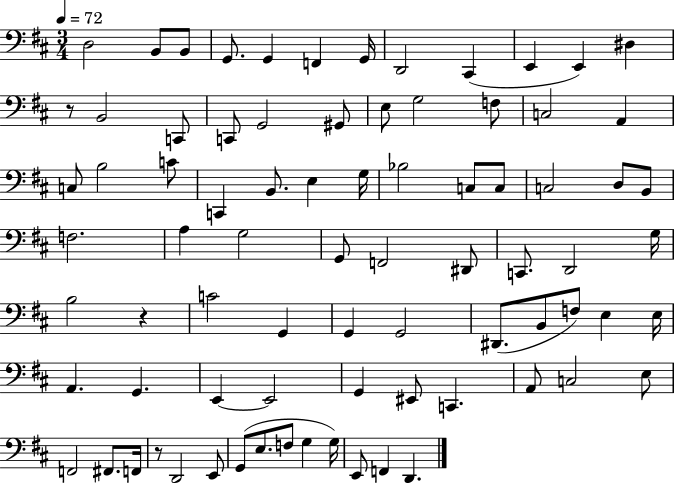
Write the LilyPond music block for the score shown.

{
  \clef bass
  \numericTimeSignature
  \time 3/4
  \key d \major
  \tempo 4 = 72
  d2 b,8 b,8 | g,8. g,4 f,4 g,16 | d,2 cis,4( | e,4 e,4) dis4 | \break r8 b,2 c,8 | c,8 g,2 gis,8 | e8 g2 f8 | c2 a,4 | \break c8 b2 c'8 | c,4 b,8. e4 g16 | bes2 c8 c8 | c2 d8 b,8 | \break f2. | a4 g2 | g,8 f,2 dis,8 | c,8. d,2 g16 | \break b2 r4 | c'2 g,4 | g,4 g,2 | dis,8.( b,8 f8) e4 e16 | \break a,4. g,4. | e,4~ e,2 | g,4 eis,8 c,4. | a,8 c2 e8 | \break f,2 fis,8. f,16 | r8 d,2 e,8 | g,8( e8. f8 g4 g16) | e,8 f,4 d,4. | \break \bar "|."
}